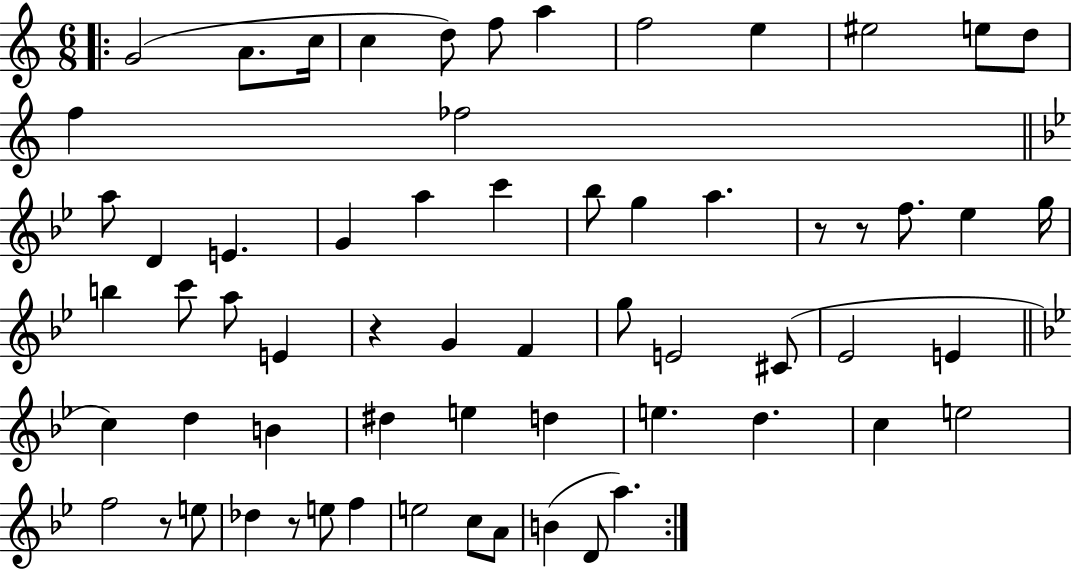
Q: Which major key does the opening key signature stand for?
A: C major